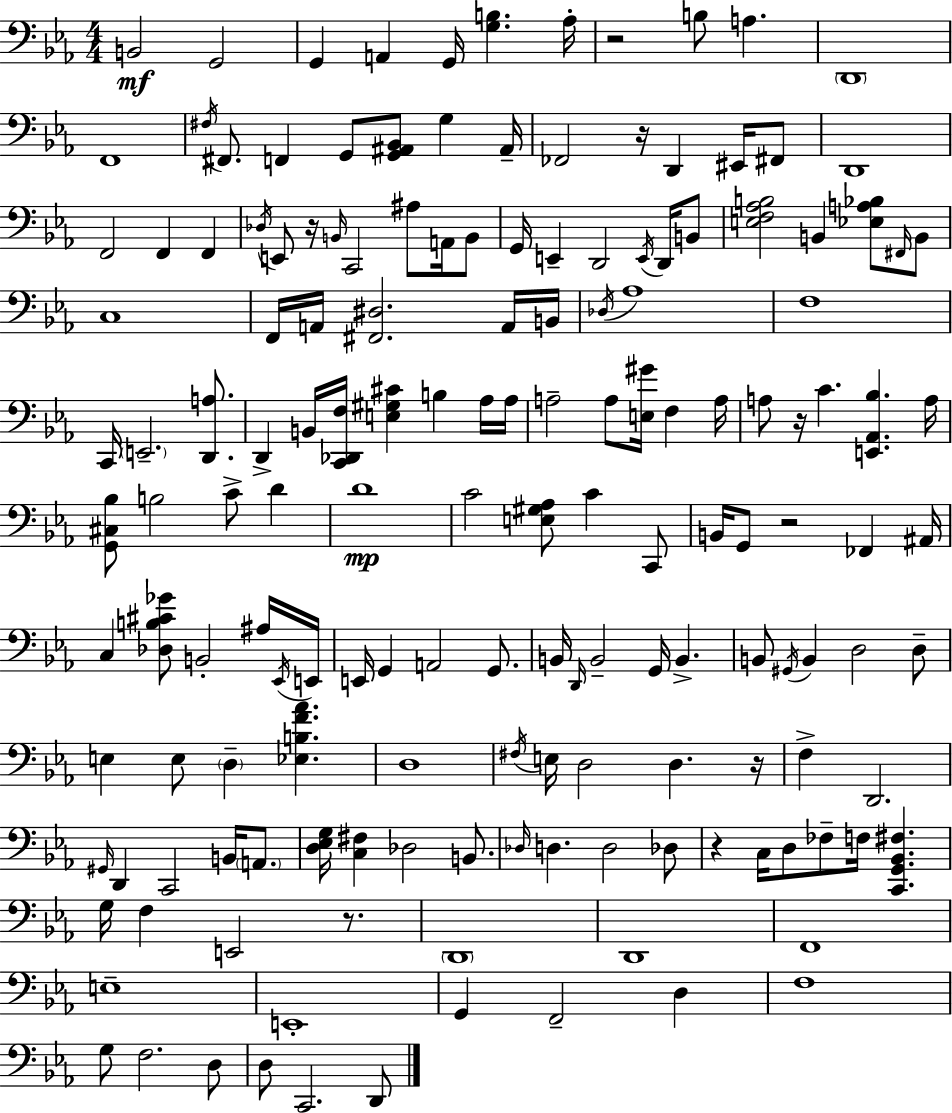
X:1
T:
M:4/4
L:1/8
K:Eb clef=bass
!mf!=B,,4 G,,4 | G,,2 =A,,2 G,,/2 [G,=B,]3 ._A,/2 | z4 =B, =A,3 | D,,8 |
F,,8 | {/^F,/2} ^F,,3/2 =F,,2 G,, [G,,^A,,B,,] G,2 !tenuto!^A,,/2 | _F,,4 z/2 D,,2 ^E,,/2 ^F,, | D,,8 |
F,,4 F,,2 F,,2 | {/_D,/2} =E,, z/2 {=B,,/2} C,,4 ^A, =A,,/2 =B,, | G,,/2 !tenuto!=E,,2 D,,4 {/=E,,/2} D,,/2 =B,, | [=E,F,A,=B,]4 =B,,2 [_E,=A,_B,] {^F,,/2} =B,, |
C,8 | F,,/2 =A,,/2 [^F,,^D,]6 =A,,/2 =B,,/2 | {/_D,/2} A,8 | F,8 |
C,,/2 !tenuto!=E,,6 [D,,=A,]3/2 | !accent!D,,2 =B,,/2 [C,,_D,,F,]/2 [=E,^G,^C]2 =B,2 A,/2 A,/2 | !tenuto!=A,4 =A, [=E,^G]/2 F,2 =A,/2 | =A, z/2 C3 [=E,,_A,,B,]3 =A,/2 |
[G,,^C,B,] =B,4 !accent!=C D2 | !mp!D8 | C4 [=E,^G,A,] C2 C,, | =B,,/2 G,, z4 _F,,2 ^A,,/2 |
C,2 [_D,=B,^C_G] .=B,,4 ^A,/2 {/E,,/2} =E,,/2 | =E,,/2 G,,2 =A,,4 G,,3/2 | =B,,/2 {D,,/2} !tenuto!=B,,4 G,,/2 !accent!=B,,3 | =B,, {/^G,,/2} =B,,2 D,4 !tenuto!D, |
=E,2 =E, !tenuto!D,2 [_E,=B,FA]3 | D,8 | {/^F,/2} =E,/2 D,4 D,3 z/2 | !accent!F,2 D,,6 |
{^G,,/2} D,,2 C,,4 =B,,/2 =A,,3/2 | [D,E,G,]/2 [C,^F,]2 _D,4 =B,,3/2 | {_D,/2} =D,3 =D,4 _D, | z2 C,/2 D, !tenuto!_F, =F,/2 [C,,G,,B,,^F,]3 |
G,/2 F,2 =E,,4 z3/2 | D,,8 | D,,8 | F,,8 |
!tenuto!=E,8 | .=E,,8 | G,,2 !tenuto!F,,4 D,2 | F,8 |
G, F,6 D, | D, C,,6 D,, |]